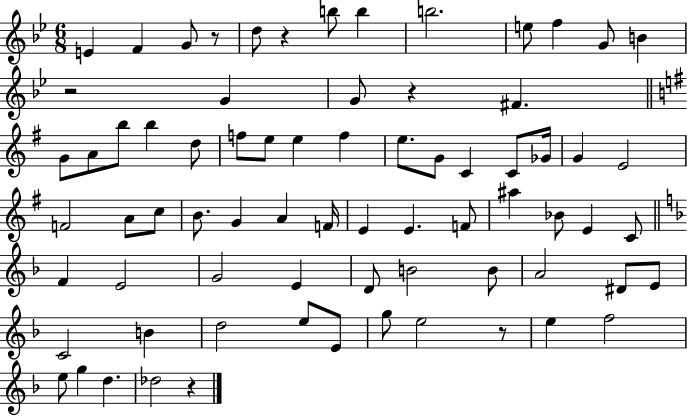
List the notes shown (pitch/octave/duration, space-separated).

E4/q F4/q G4/e R/e D5/e R/q B5/e B5/q B5/h. E5/e F5/q G4/e B4/q R/h G4/q G4/e R/q F#4/q. G4/e A4/e B5/e B5/q D5/e F5/e E5/e E5/q F5/q E5/e. G4/e C4/q C4/e Gb4/s G4/q E4/h F4/h A4/e C5/e B4/e. G4/q A4/q F4/s E4/q E4/q. F4/e A#5/q Bb4/e E4/q C4/e F4/q E4/h G4/h E4/q D4/e B4/h B4/e A4/h D#4/e E4/e C4/h B4/q D5/h E5/e E4/e G5/e E5/h R/e E5/q F5/h E5/e G5/q D5/q. Db5/h R/q